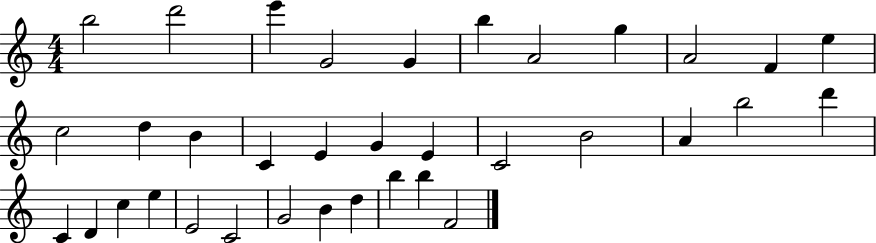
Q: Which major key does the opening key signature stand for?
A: C major